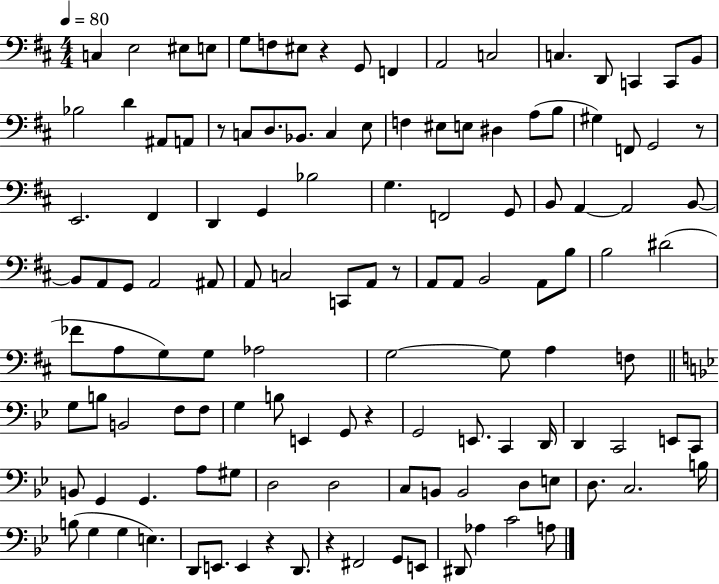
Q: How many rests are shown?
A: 7